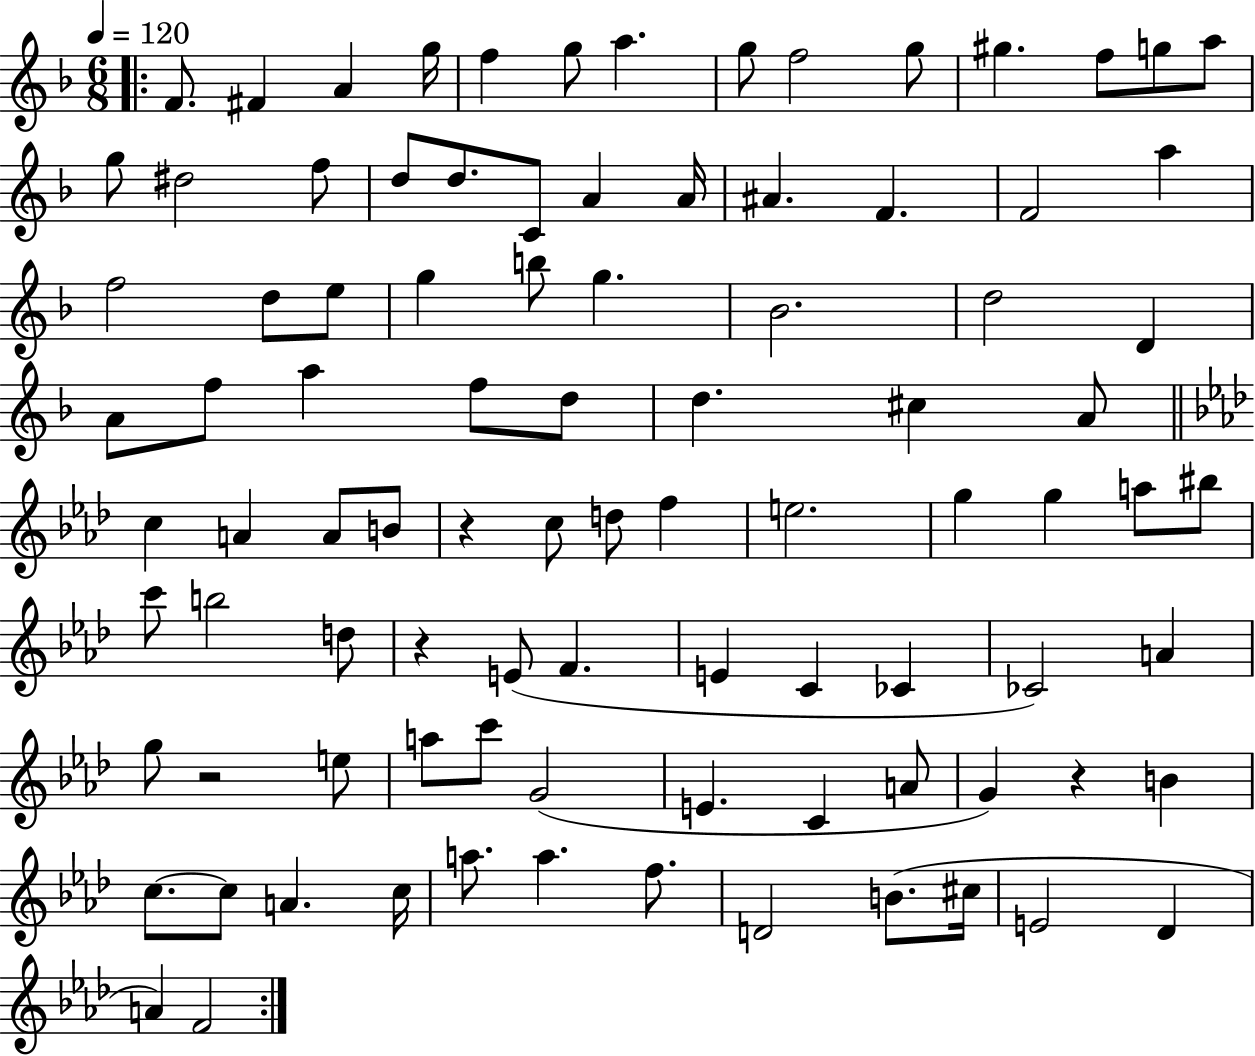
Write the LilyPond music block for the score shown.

{
  \clef treble
  \numericTimeSignature
  \time 6/8
  \key f \major
  \tempo 4 = 120
  \repeat volta 2 { \bar ".|:" f'8. fis'4 a'4 g''16 | f''4 g''8 a''4. | g''8 f''2 g''8 | gis''4. f''8 g''8 a''8 | \break g''8 dis''2 f''8 | d''8 d''8. c'8 a'4 a'16 | ais'4. f'4. | f'2 a''4 | \break f''2 d''8 e''8 | g''4 b''8 g''4. | bes'2. | d''2 d'4 | \break a'8 f''8 a''4 f''8 d''8 | d''4. cis''4 a'8 | \bar "||" \break \key aes \major c''4 a'4 a'8 b'8 | r4 c''8 d''8 f''4 | e''2. | g''4 g''4 a''8 bis''8 | \break c'''8 b''2 d''8 | r4 e'8( f'4. | e'4 c'4 ces'4 | ces'2) a'4 | \break g''8 r2 e''8 | a''8 c'''8 g'2( | e'4. c'4 a'8 | g'4) r4 b'4 | \break c''8.~ c''8 a'4. c''16 | a''8. a''4. f''8. | d'2 b'8.( cis''16 | e'2 des'4 | \break a'4) f'2 | }
}